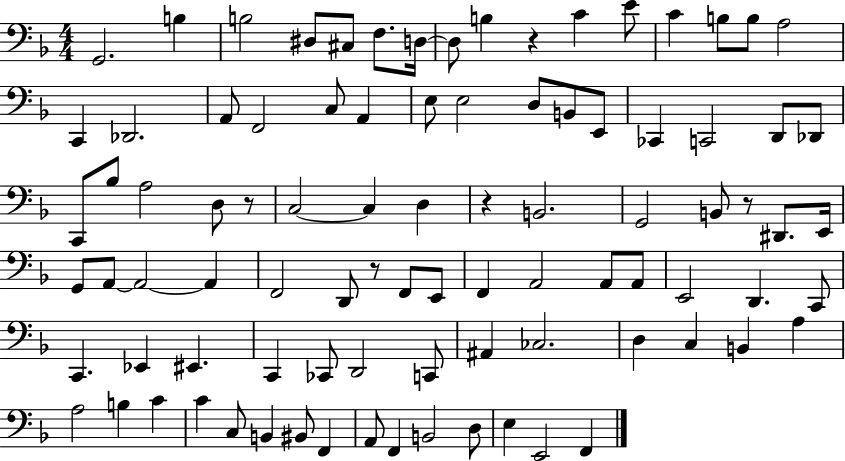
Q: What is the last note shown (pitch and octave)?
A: F2